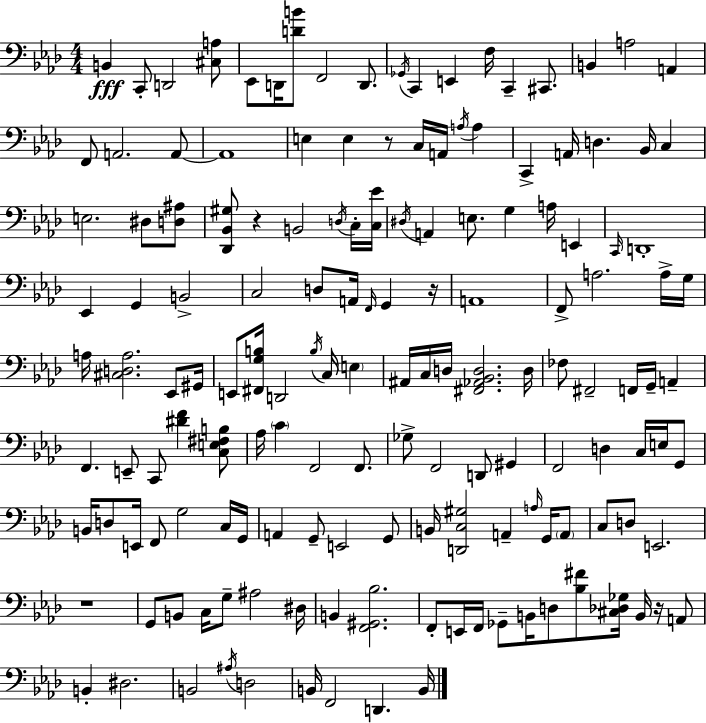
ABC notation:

X:1
T:
M:4/4
L:1/8
K:Fm clef=bass
!fff!=B,,2 .C,, =D,,4 [^C,=A,] | E,, =D,,/2 [=D=B] F,,4 =D,,3/2 | {/_G,,/2} C,,2 =E,,2 F,/2 !tenuto!C,,2 ^C,,3/2 | =B,,2 =A,4 =A,,2 |
F,, =A,,6 =A,,- | =A,,8 | =E,2 =E,2 z C,/2 =A,,/2 {/=A,/2} =A,2 | !accent!C,,2 =A,,/2 =D,3 B,,/2 C,2 |
=E,6 ^D, [=D,^A,] | [D,,B,,^G,] z2 =B,,4 {/=D,/2} .C,/2 [C,E]/2 | {/^D,/2} =A,,2 =E,3/2 G,2 =A,/2 =E,,2 | {C,,/2} .=D,,8 |
E,,2 G,,2 !accent!=B,,4 | C,4 =D, =A,,/2 {F,,/2} G,,2 z/2 | =A,,8 | !accent!F,, =A,6 !accent!=A,/2 G,/2 |
=A,/2 [^C,=D,=A,]6 E,, ^G,,/2 | =E,, [^F,,G,=B,]/2 =D,,4 {/=B,/2} C,/2 =E,2 | ^A,,/2 C,/2 =D,/2 [^F,,_A,,B,,=D,]6 =D,/2 | _F, !tenuto!^F,,4 =F,,/2 !tenuto!G,,/2 !tenuto!=A,,2 |
F,,3 !tenuto!=E,, C,, [^DF]2 [C,=E,^F,=B,] | A,/2 C2 F,,4 F,,3/2 | !accent!_G, F,,4 =D,, ^G,,2 | F,,4 =D,2 C,/2 =E,/2 G,, |
=B,,/2 =D, =E,,/2 F,, G,4 C,/2 G,,/2 | =A,,2 !tenuto!G,, =E,,4 G,, | =B,,/2 [=D,,C,^G,]4 !tenuto!=A,,2 {=A,/2} =G,,/2 =A,, | C, =D, =E,,6 |
z8 | G,, =B,, C,/2 !tenuto!G, ^A,4 ^D,/2 | =B,,2 [F,,^G,,_B,]6 | .F,, =E,,/2 F,,/2 !tenuto!_G,, =B,,/2 =D, [_B,^F] [^C,_D,_G,]/2 =B,,/2 z/2 =A,, |
.=B,,2 ^D,6 | =B,,4 {/^A,/2} =D,4 | =B,,/2 F,,4 =D,,3 =B,,/2 |]